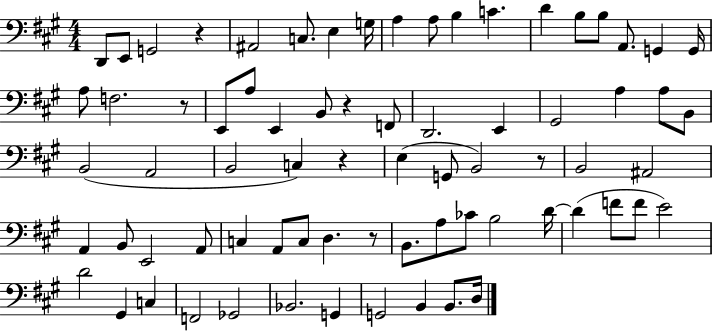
X:1
T:
M:4/4
L:1/8
K:A clef=bass
D,, E,, =G,,4 z2 | ^A,,4 =C,3/2 E,2 =G,/2 | A,2 A, B,2 =C3 | D2 B, B, A,,3/2 =G,,2 =G,,/2 |
A, =F,6 z | E,, A, E,,2 B,, z2 =F,, | D,,6 E,,2 | G,,4 A,2 A, B,, |
(B,,4 A,,4 | B,,4 =C,2) z2 | (E,2 =G,, B,,4) z | B,,4 ^A,,4 |
A,,2 B,, E,,4 A,, | =C,2 A,, =C, D,3 z | B,,3/2 A, _C B,4 D/2- | (D2 =F =F E4) |
D4 G,,2 =C,2 | =F,,4 _G,,4 | _B,,6 =G,,2 | =G,,4 B,,2 B,,3/2 D,/2 |]